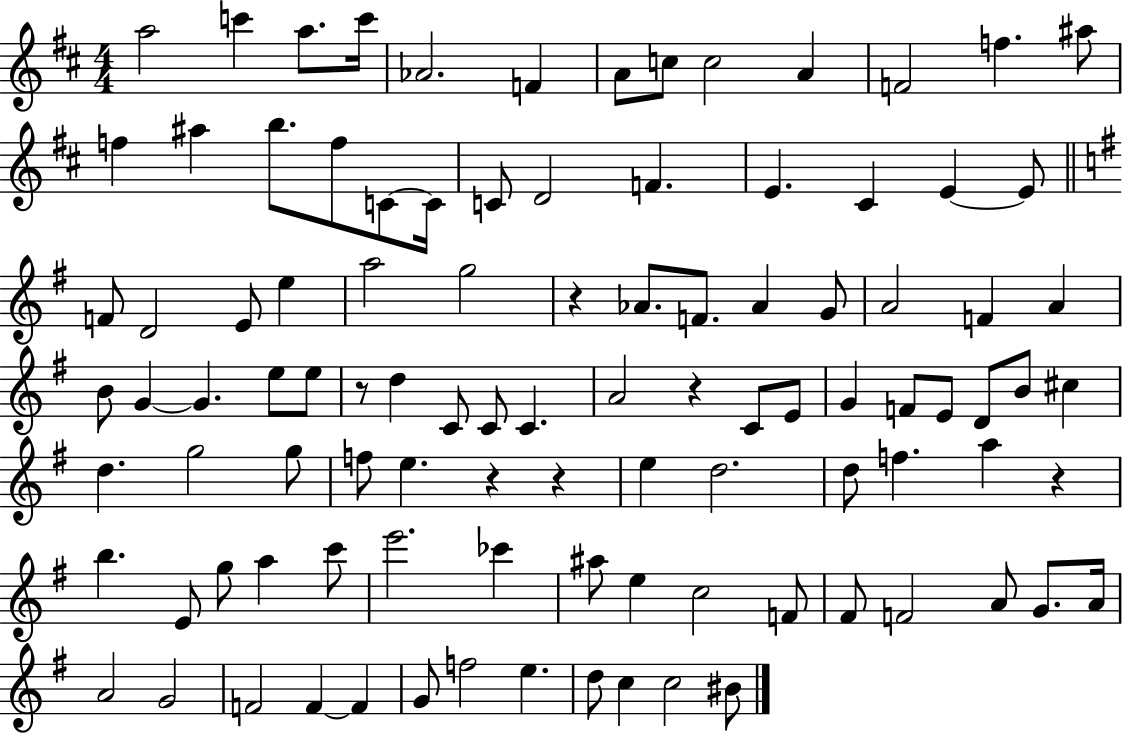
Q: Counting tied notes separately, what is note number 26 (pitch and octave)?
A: E4